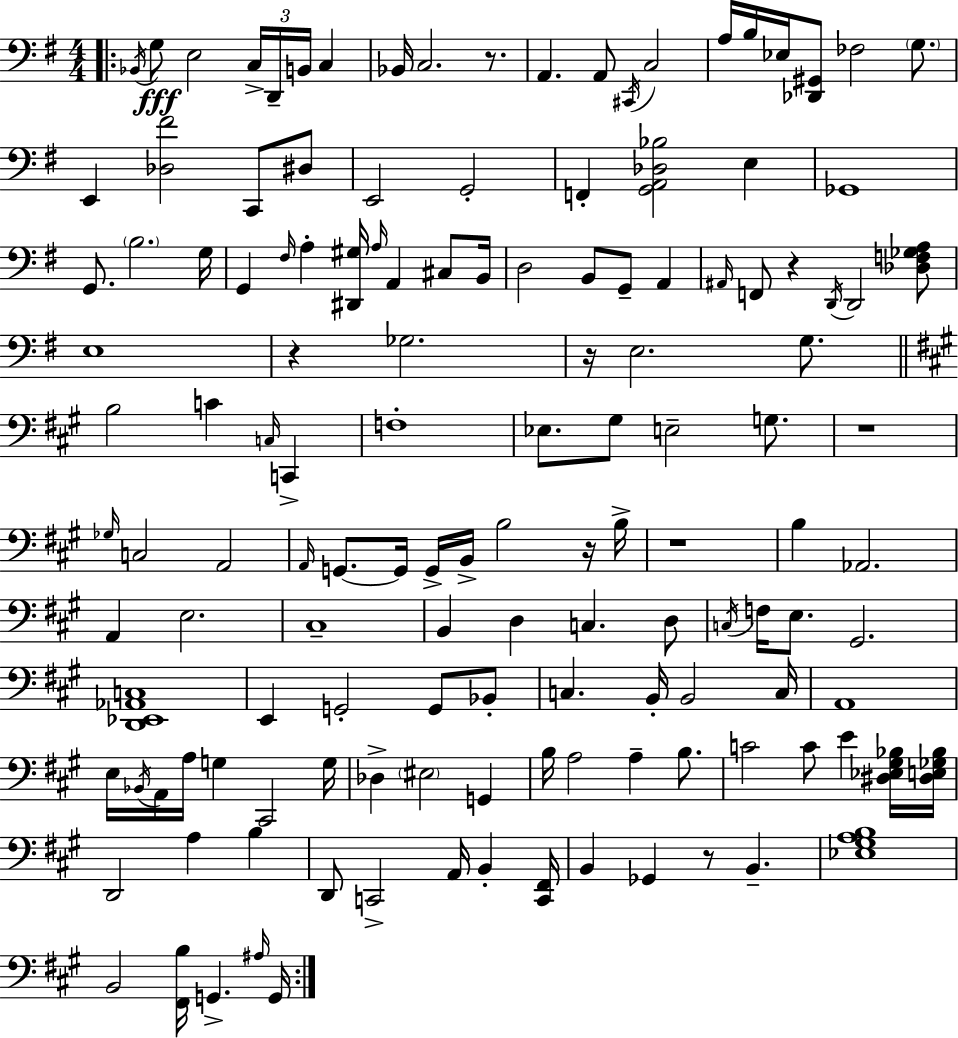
{Bb2/s} G3/e E3/h 3(C3/s D2/s B2/s) C3/q Bb2/s C3/h. R/e. A2/q. A2/e {C#2/s} C3/h A3/s B3/s Eb3/s [Db2,G#2]/e Fb3/h G3/e. E2/q [Db3,F#4]/h C2/e D#3/e E2/h G2/h F2/q [G2,A2,Db3,Bb3]/h E3/q Gb2/w G2/e. B3/h. G3/s G2/q {F#3/s} A3/q [D#2,G#3]/s {A3/s} A2/q C#3/e B2/s D3/h B2/e G2/e A2/q {A#2/s} F2/e R/q {D2/s} D2/h [Db3,F3,Gb3,A3]/e E3/w R/q Gb3/h. R/s E3/h. G3/e. B3/h C4/q {C3/s} C2/q F3/w Eb3/e. G#3/e E3/h G3/e. R/w {Gb3/s} C3/h A2/h {A2/s} G2/e. G2/s G2/s B2/s B3/h R/s B3/s R/w B3/q Ab2/h. A2/q E3/h. C#3/w B2/q D3/q C3/q. D3/e {C3/s} F3/s E3/e. G#2/h. [D2,Eb2,Ab2,C3]/w E2/q G2/h G2/e Bb2/e C3/q. B2/s B2/h C3/s A2/w E3/s {Bb2/s} A2/s A3/s G3/q C#2/h G3/s Db3/q E#3/h G2/q B3/s A3/h A3/q B3/e. C4/h C4/e E4/q [D#3,Eb3,G#3,Bb3]/s [D#3,E3,Gb3,Bb3]/s D2/h A3/q B3/q D2/e C2/h A2/s B2/q [C2,F#2]/s B2/q Gb2/q R/e B2/q. [Eb3,G#3,A3,B3]/w B2/h [F#2,B3]/s G2/q. {A#3/s} G2/s